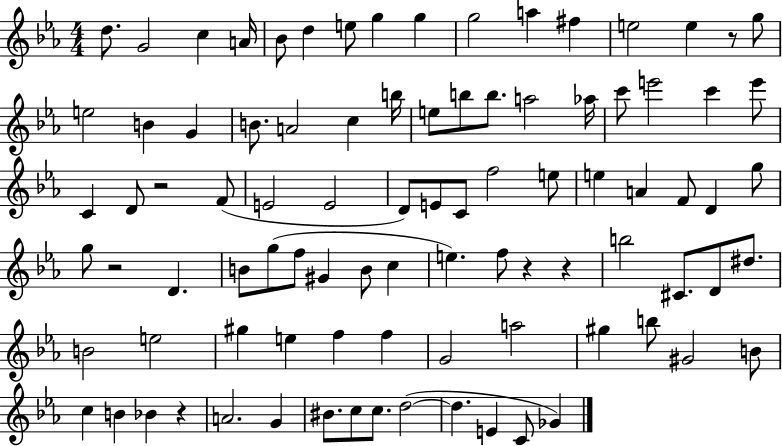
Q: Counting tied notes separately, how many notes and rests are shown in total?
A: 91